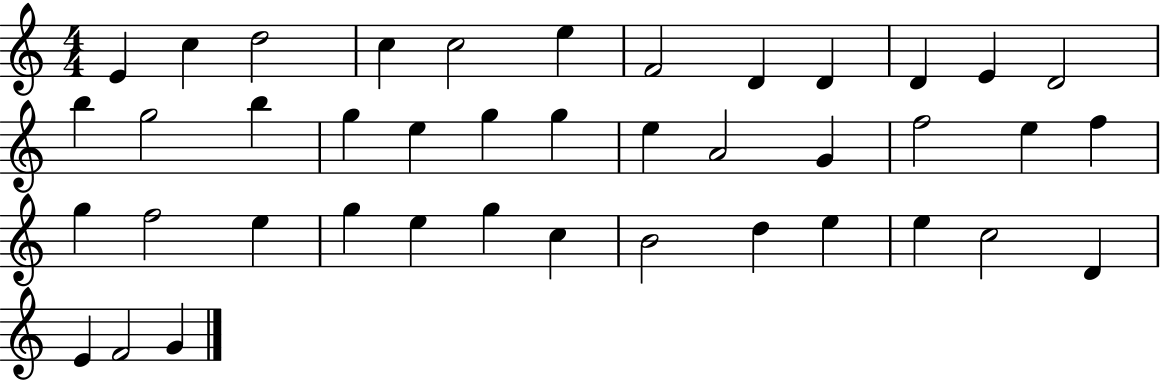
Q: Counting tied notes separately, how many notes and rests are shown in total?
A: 41